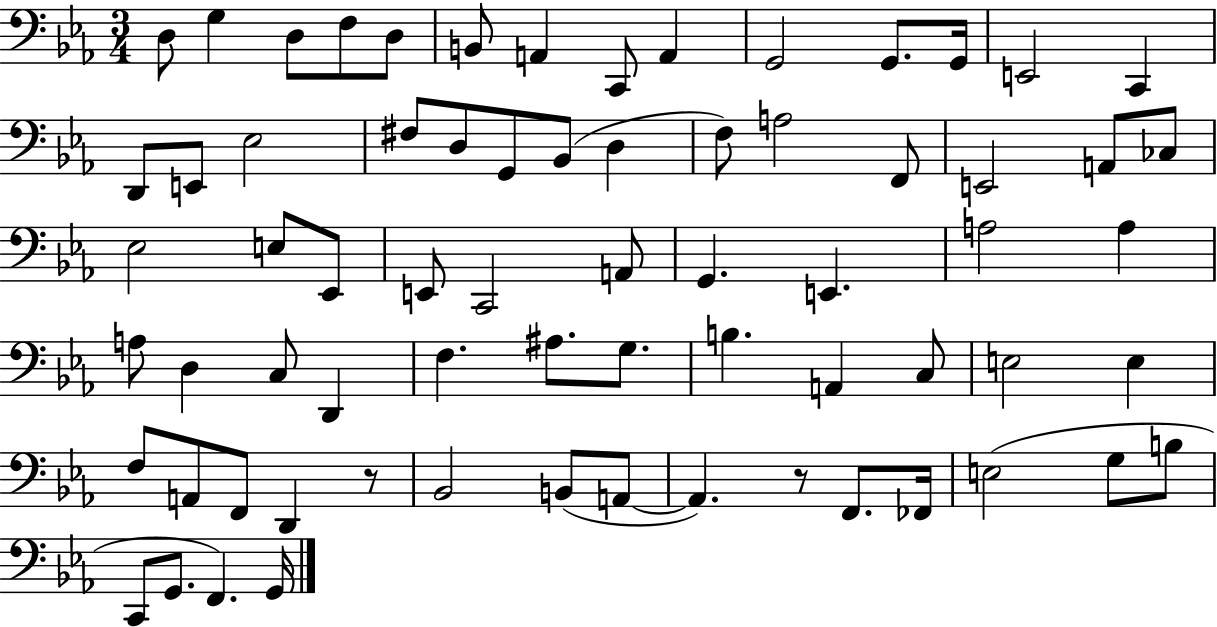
X:1
T:
M:3/4
L:1/8
K:Eb clef=bass
D, G,2 D, F, D, | =B,, =A,,2 C,, =A,,2 | G,,4 G,,3/2 G,,/2 | =E,,4 C,,2 |
D,, =E,, _E,4 | ^F, D, G,, (B,, D,2 | F,) =A,4 F,, | =E,,4 =A,, _C, |
E,4 =E, _E,, | =E,, C,,4 =A,, | G,,3 =E,,3 | =A,4 =A,2 |
=A, D,2 C, D,,2 | F,3 ^A,3/2 G,3/2 | =B,3 =A,,2 C, | =E,4 =E,2 |
F, =A,, F,, D,,2 z | B,,4 (=B,, =A,,- | =A,,3) z F,,3/2 _F,,/2 | (=E,4 G, =B, |
C,, G,,3/2 F,,3) G,,/2 |]